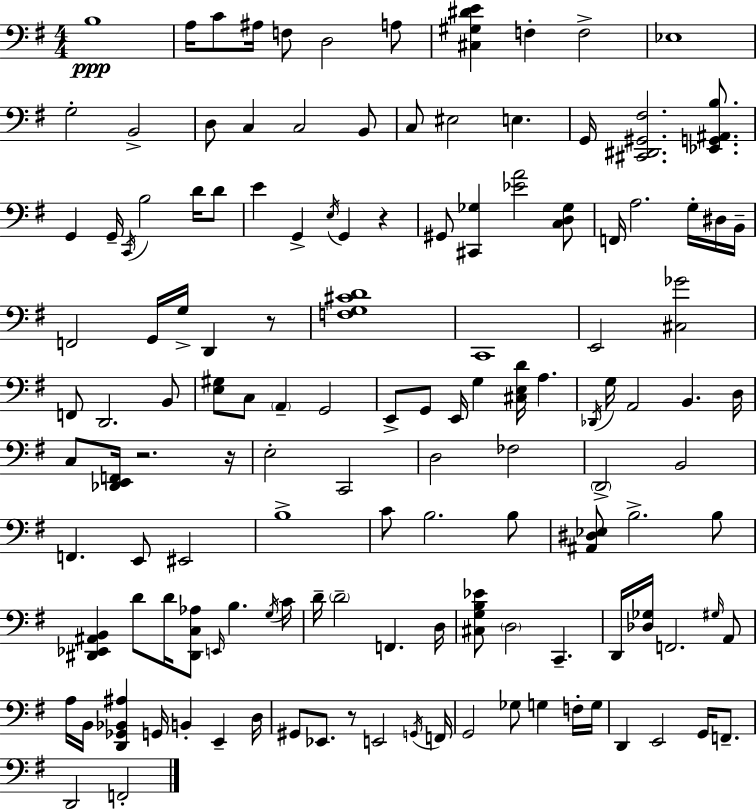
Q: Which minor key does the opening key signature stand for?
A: E minor